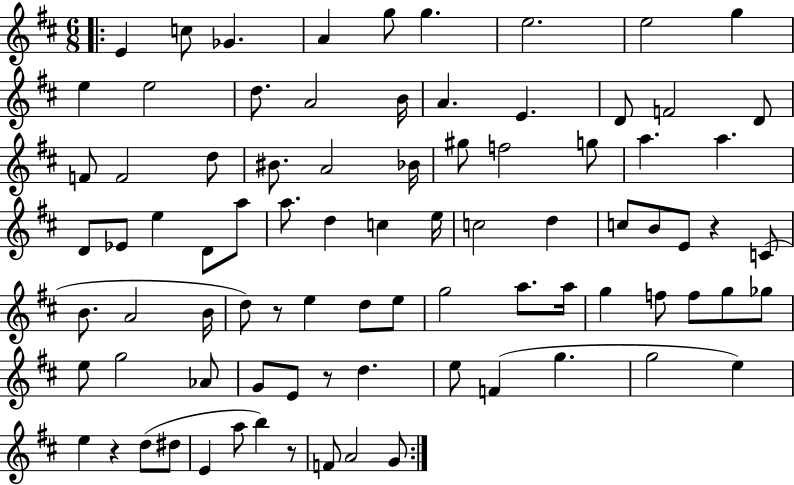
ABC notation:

X:1
T:
M:6/8
L:1/8
K:D
|: E2 =c _G3 | A2 g g3 | e6 | e4 g2 |
e2 e4 | d3/2 A4 B/2 | A3 E3 | D =F4 D |
=F =F4 d | ^B3/2 A4 _B/2 | ^g =f4 =g | a3 a3 |
D _E =e2 D a | a3/2 d2 =c2 e/2 | =c4 d2 | =c B E z2 (=C |
B3/2 A4 B/2 | d) z e2 d e | g4 a3/2 a/2 | g2 =f =f g _g |
e g4 _A | G E z d3 | e (=F2 g3 | g4 e2) |
e2 z2 (d ^d | E2 a b2) z | =F A4 G :|